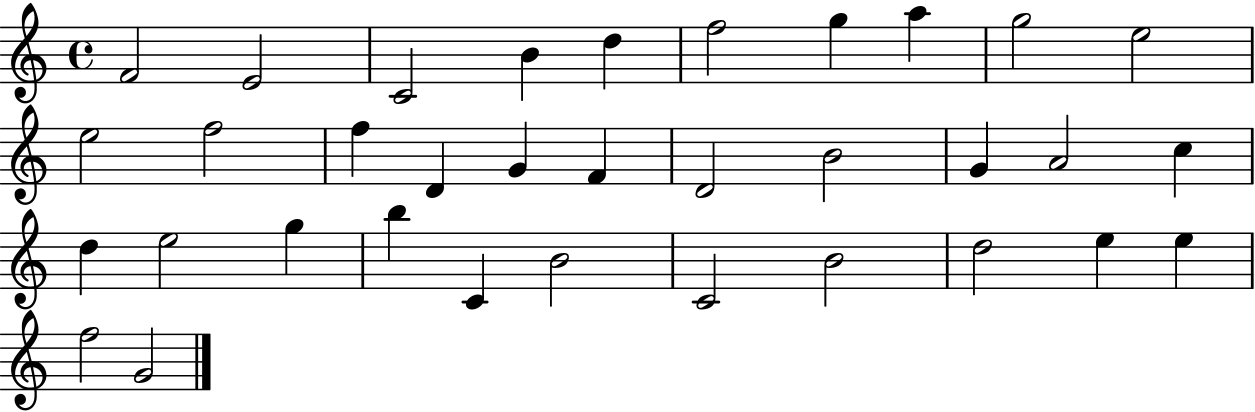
{
  \clef treble
  \time 4/4
  \defaultTimeSignature
  \key c \major
  f'2 e'2 | c'2 b'4 d''4 | f''2 g''4 a''4 | g''2 e''2 | \break e''2 f''2 | f''4 d'4 g'4 f'4 | d'2 b'2 | g'4 a'2 c''4 | \break d''4 e''2 g''4 | b''4 c'4 b'2 | c'2 b'2 | d''2 e''4 e''4 | \break f''2 g'2 | \bar "|."
}